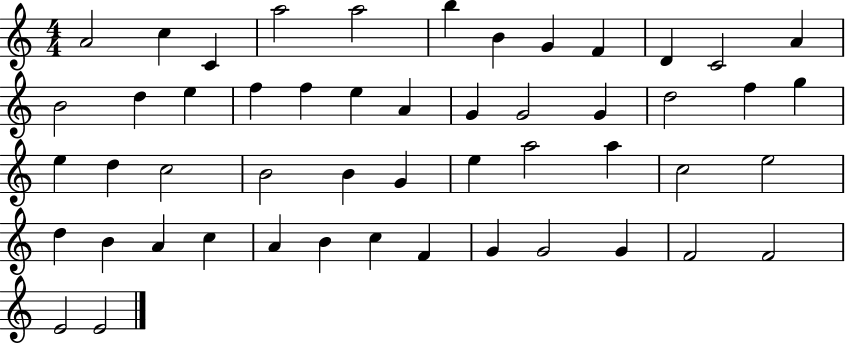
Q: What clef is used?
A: treble